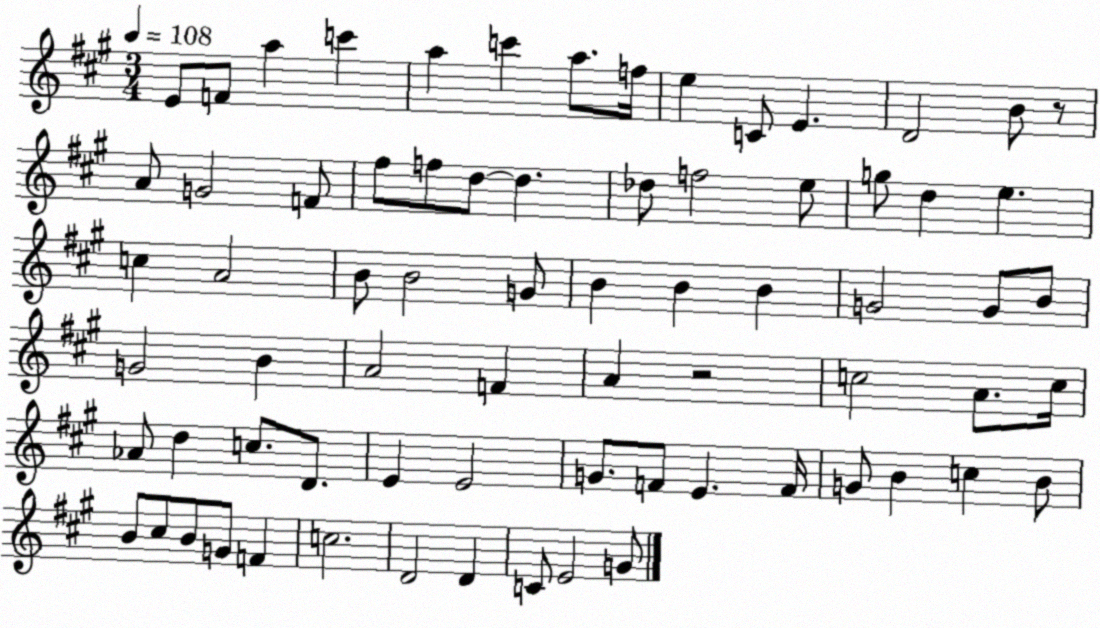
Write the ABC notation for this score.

X:1
T:
M:3/4
L:1/8
Q:1/4=108
K:A
E =F a2 =c'2 | a2 =c'2 a3/2 =f/2 | e2 =C E3 | D4 B z |
A =G4 =F | f =f d- d3 | _d =f4 e | =g d2 e3 |
=c2 A4 | B B4 =G | B2 B2 B2 | =G4 =G B |
=G4 B2 | A4 =F2 | A2 z4 | =c4 A3/2 =c/2 |
_A d2 =c3/2 D3/2 | E2 E4 | =G3/2 =F E3 =F/2 | =G B2 =c2 B |
B c B =G =F2 | =c6 | D4 D2 | =C E4 =G |]